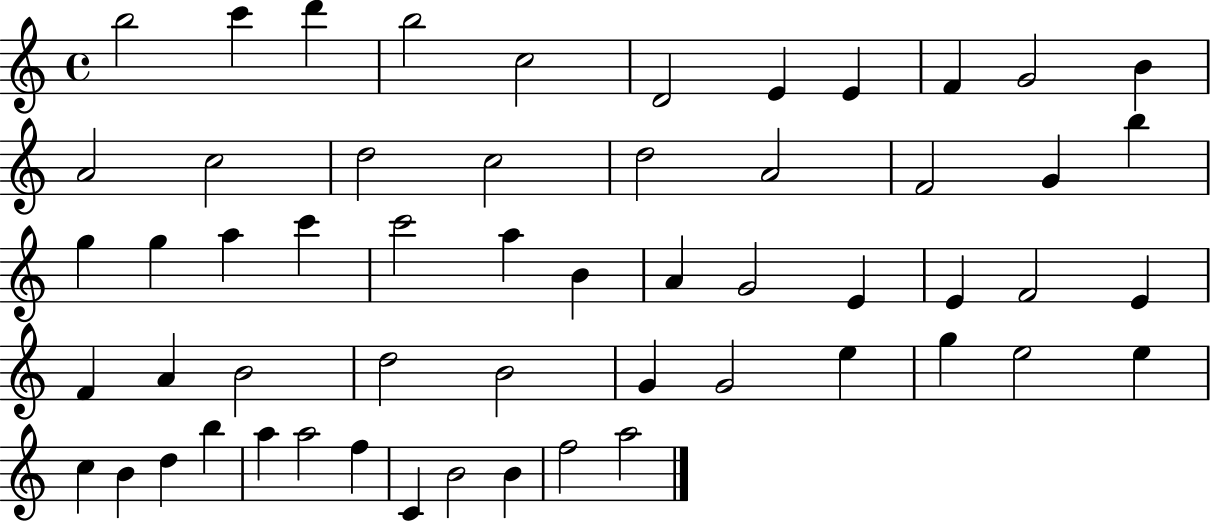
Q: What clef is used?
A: treble